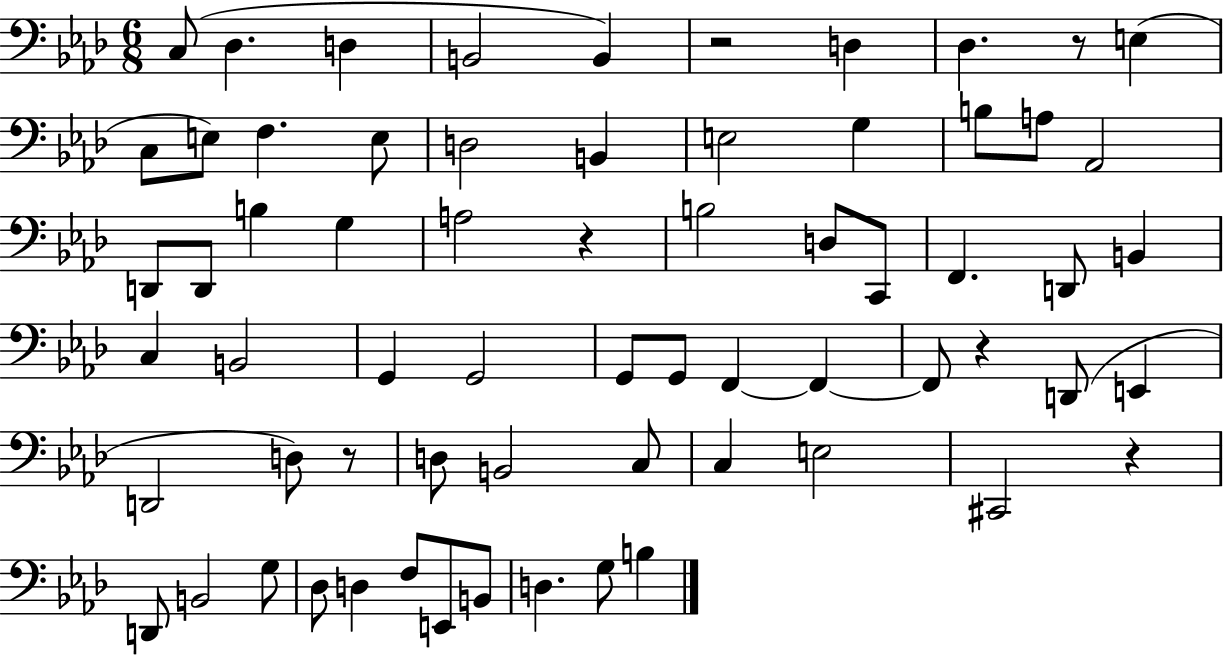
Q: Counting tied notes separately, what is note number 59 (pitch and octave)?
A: G3